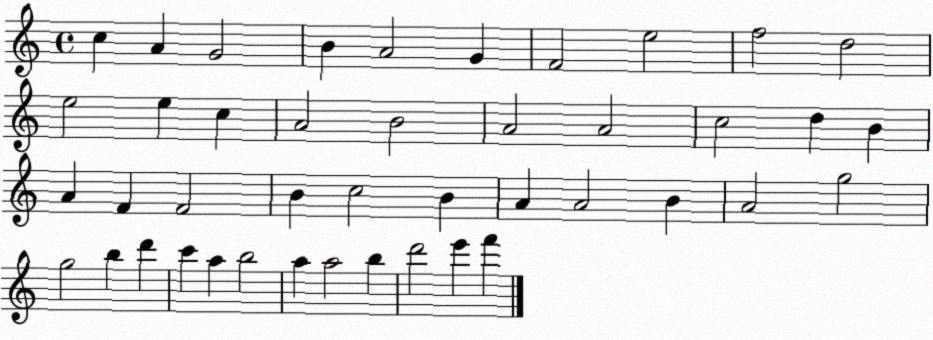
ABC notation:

X:1
T:
M:C
L:1/8
K:C
c2 A2 G4 | B2 A4 G2 | F4 e4 | f4 d4 |
e4 e2 c2 | A4 B4 | A4 A4 | c4 d2 B2 |
A2 F2 F4 | B2 c4 B2 | A2 A4 B2 | A4 g4 |
g4 b2 d'2 | c'2 a2 b4 | a2 a4 b2 | d'4 e'2 f'2 |]